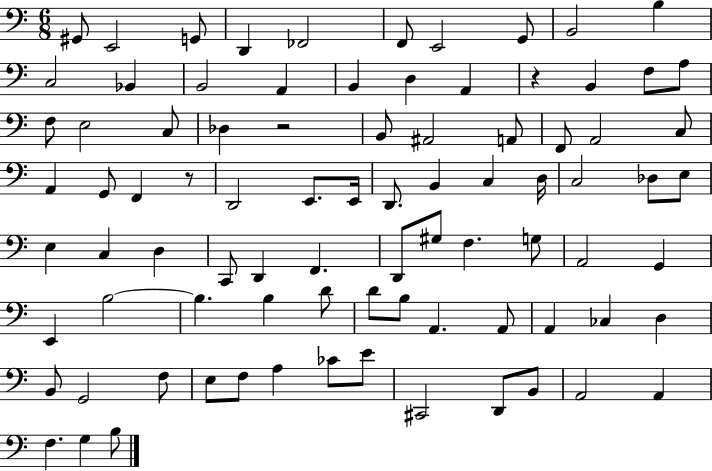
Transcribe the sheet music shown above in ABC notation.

X:1
T:
M:6/8
L:1/8
K:C clef=bass
^G,, E,,4 =G,, | D,,2 _F,,4 | F,, E,,4 G,, | B,,4 B,2 |
C,4 _B,,2 | B,,4 A,,2 | B,,2 D,2 A,,2 | z2 B,,2 F, A, |
F, E,4 C, | _D,2 z4 | B,, ^A,,4 =A,, | F,, A,,4 C, |
A,,2 G,, F,,2 z | D,,4 E,,3/2 E,,/2 | D,,3/2 B,,2 C,2 D,/2 | C,4 _D, E, |
E,2 C,2 D,2 | C,, D,,2 F,,3 | D,, ^G, F,3 =G, | A,,4 G,,2 |
E,,2 B,4- | B,3 B,2 D | D B, A,,3 A,, | A,,2 _C,2 D,2 |
B,, G,,4 F, | E, F, A,2 _C E | ^C,,4 D,, B,, | A,,4 A,,2 |
F,3 G,2 B, |]